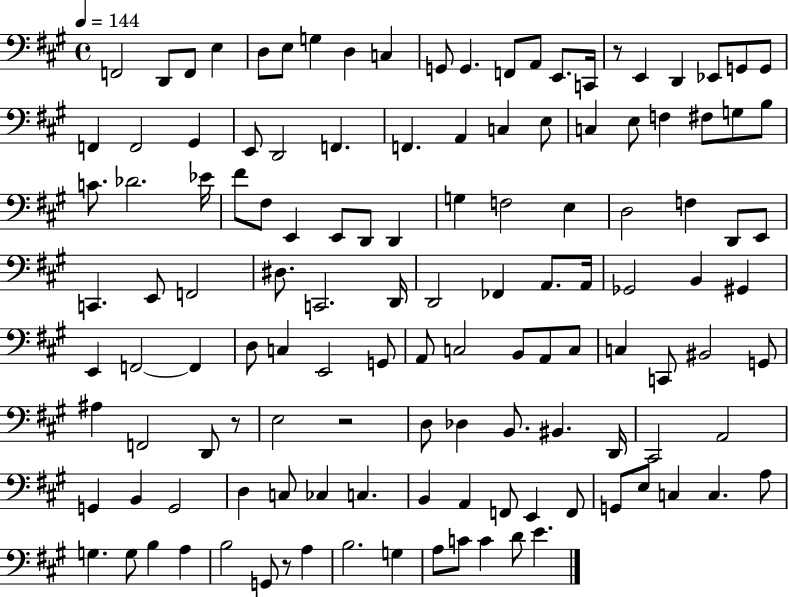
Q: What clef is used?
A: bass